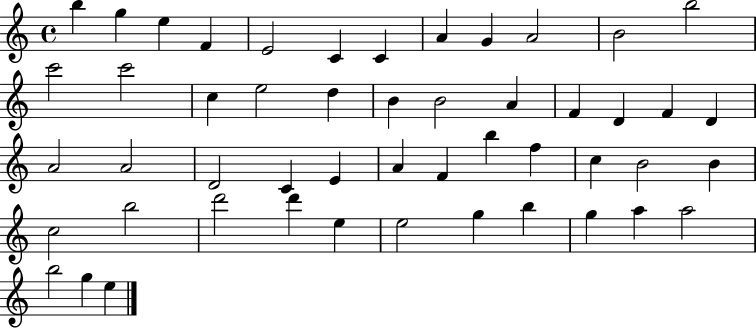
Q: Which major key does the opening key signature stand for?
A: C major